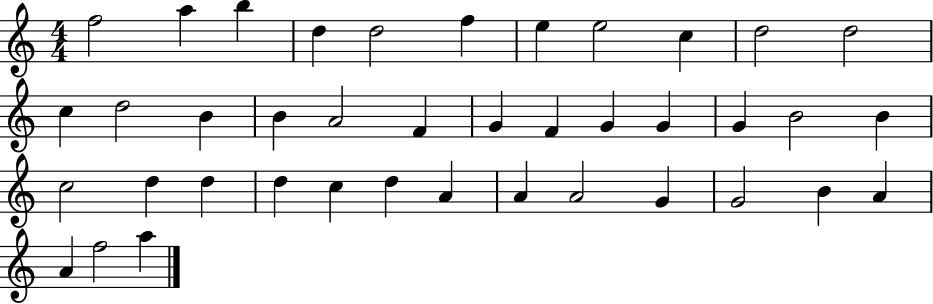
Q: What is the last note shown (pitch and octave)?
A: A5